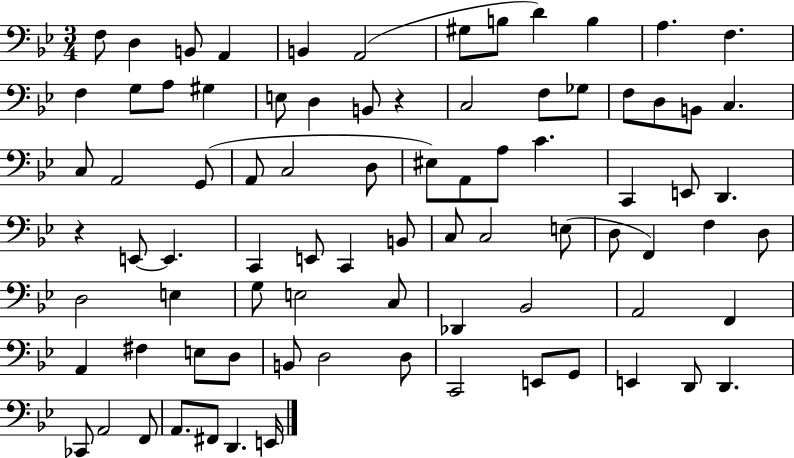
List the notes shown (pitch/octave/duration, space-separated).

F3/e D3/q B2/e A2/q B2/q A2/h G#3/e B3/e D4/q B3/q A3/q. F3/q. F3/q G3/e A3/e G#3/q E3/e D3/q B2/e R/q C3/h F3/e Gb3/e F3/e D3/e B2/e C3/q. C3/e A2/h G2/e A2/e C3/h D3/e E#3/e A2/e A3/e C4/q. C2/q E2/e D2/q. R/q E2/e E2/q. C2/q E2/e C2/q B2/e C3/e C3/h E3/e D3/e F2/q F3/q D3/e D3/h E3/q G3/e E3/h C3/e Db2/q Bb2/h A2/h F2/q A2/q F#3/q E3/e D3/e B2/e D3/h D3/e C2/h E2/e G2/e E2/q D2/e D2/q. Cb2/e A2/h F2/e A2/e. F#2/e D2/q. E2/s